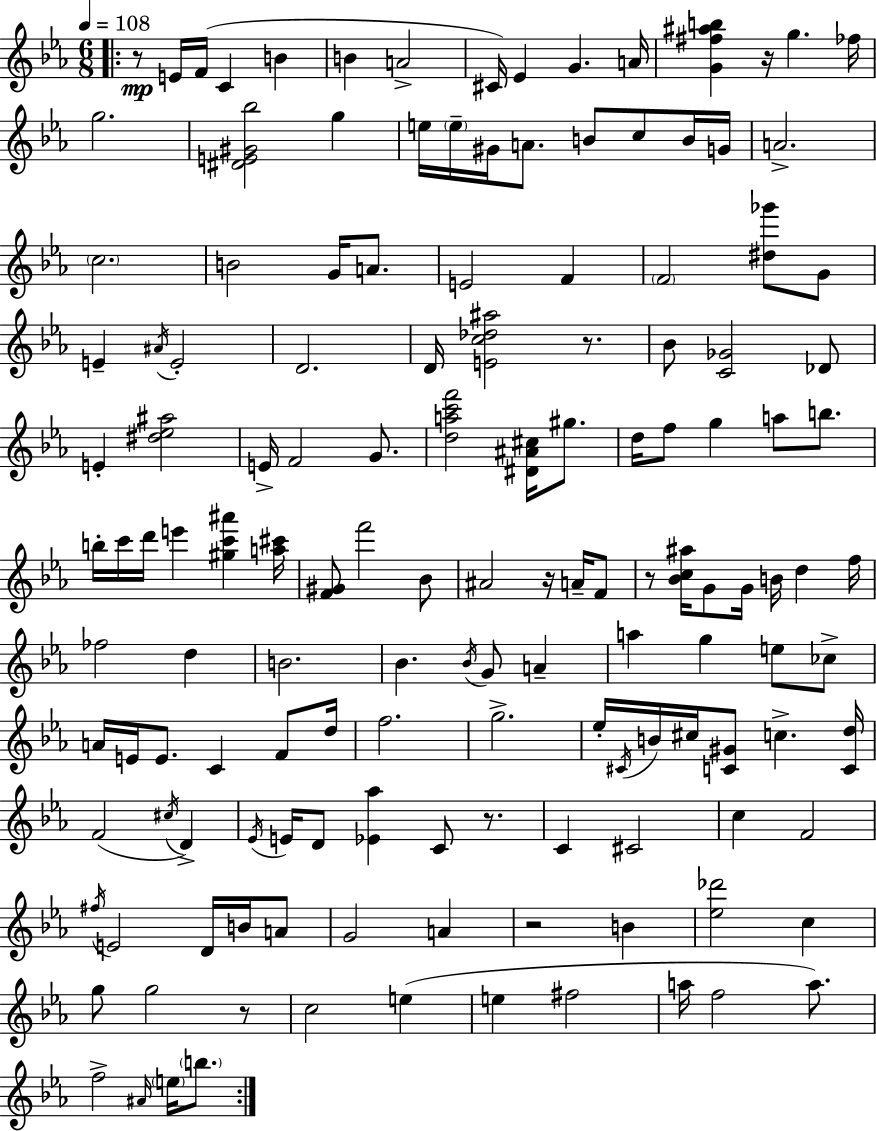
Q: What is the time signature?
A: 6/8